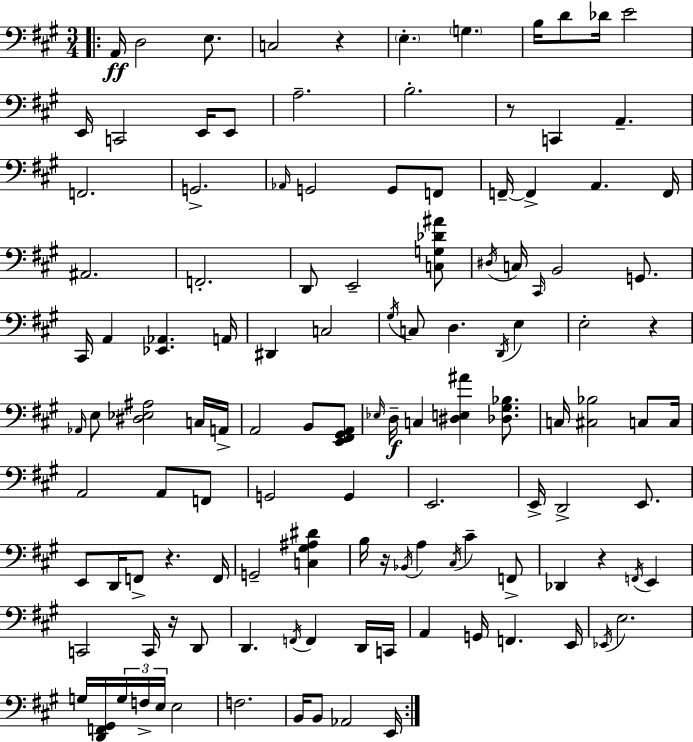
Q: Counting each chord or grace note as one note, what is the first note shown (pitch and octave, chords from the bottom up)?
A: A2